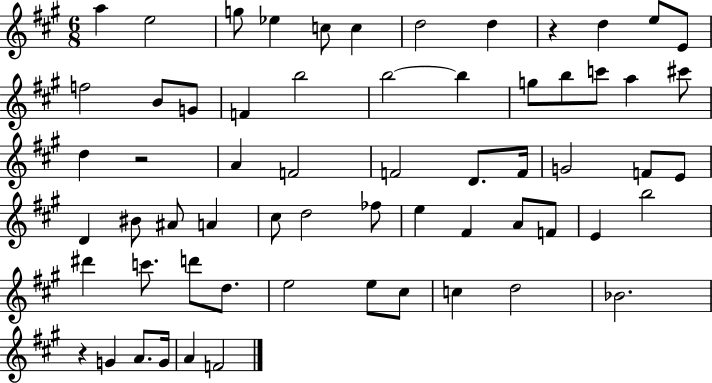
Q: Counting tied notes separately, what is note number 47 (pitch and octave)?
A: C6